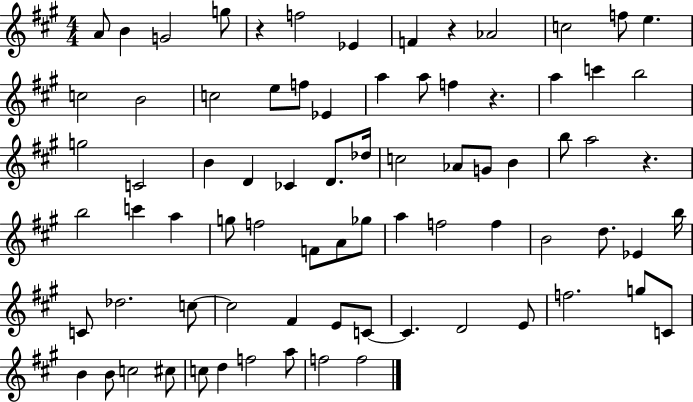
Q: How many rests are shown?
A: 4